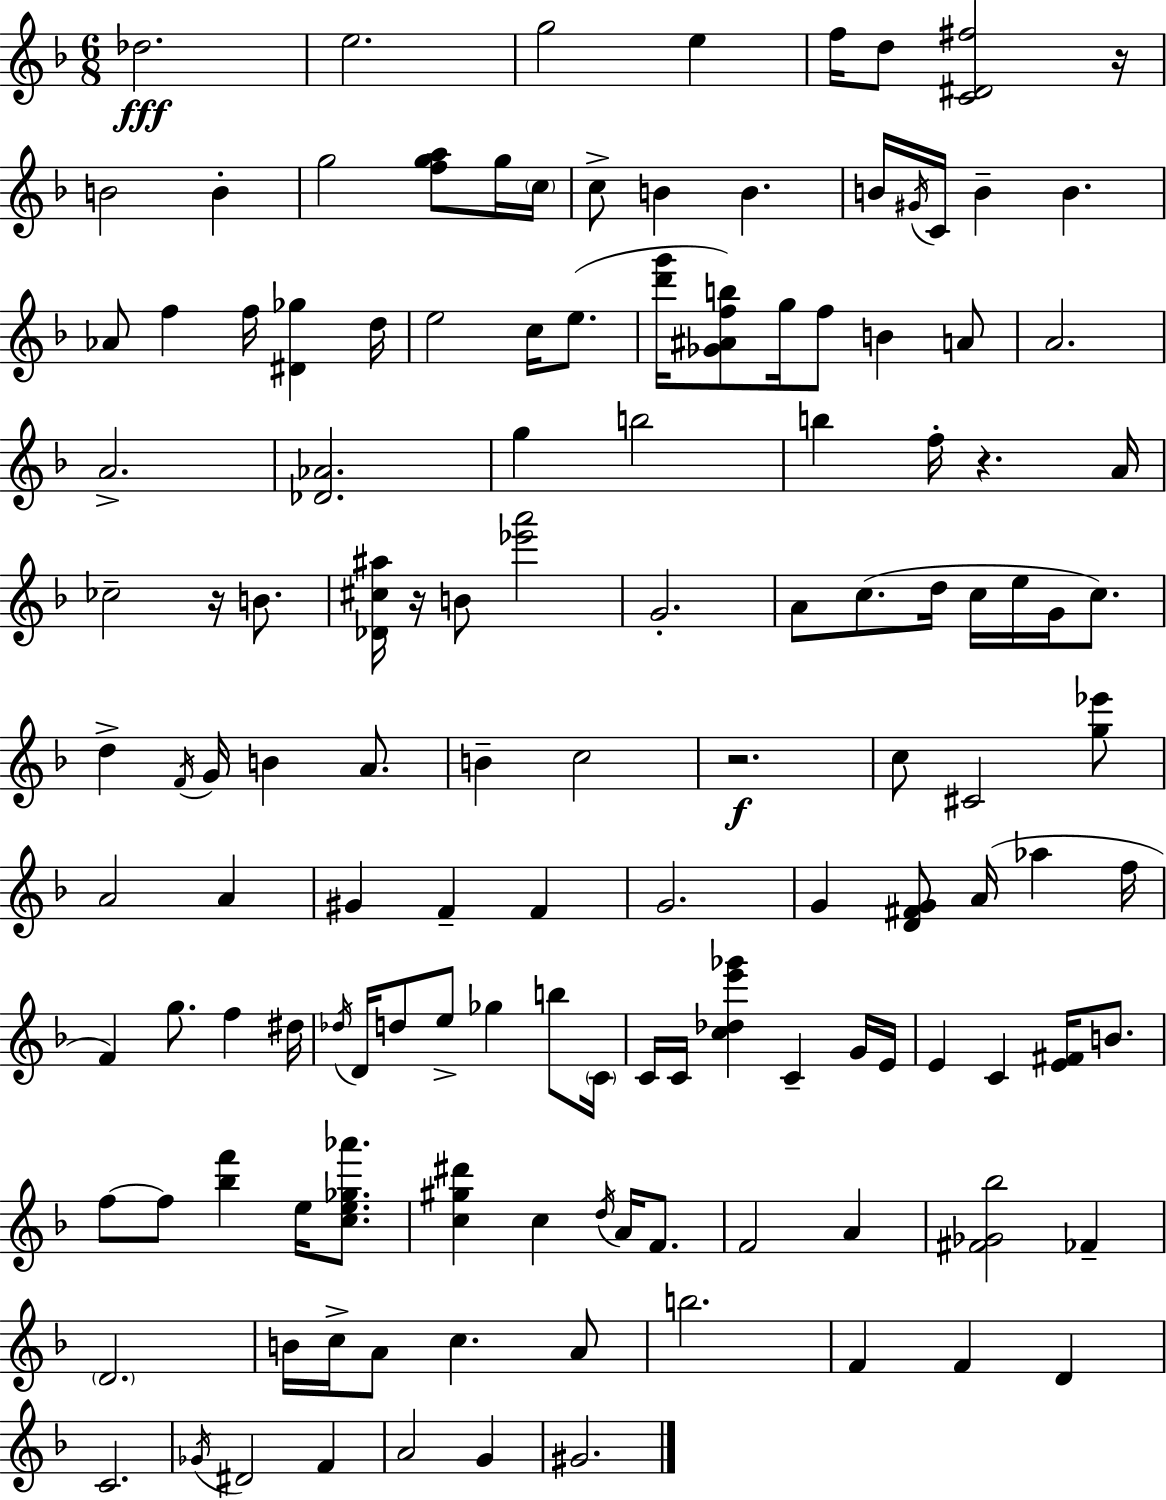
Db5/h. E5/h. G5/h E5/q F5/s D5/e [C4,D#4,F#5]/h R/s B4/h B4/q G5/h [F5,G5,A5]/e G5/s C5/s C5/e B4/q B4/q. B4/s {G#4/s} C4/s B4/q B4/q. Ab4/e F5/q F5/s [D#4,Gb5]/q D5/s E5/h C5/s E5/e. [D6,G6]/s [Gb4,A#4,F5,B5]/e G5/s F5/e B4/q A4/e A4/h. A4/h. [Db4,Ab4]/h. G5/q B5/h B5/q F5/s R/q. A4/s Cb5/h R/s B4/e. [Db4,C#5,A#5]/s R/s B4/e [Eb6,A6]/h G4/h. A4/e C5/e. D5/s C5/s E5/s G4/s C5/e. D5/q {F4/s} G4/s B4/q A4/e. B4/q C5/h R/h. C5/e C#4/h [G5,Eb6]/e A4/h A4/q G#4/q F4/q F4/q G4/h. G4/q [D4,F#4,G4]/e A4/s Ab5/q F5/s F4/q G5/e. F5/q D#5/s {Db5/s} D4/s D5/e E5/e Gb5/q B5/e C4/s C4/s C4/s [C5,Db5,E6,Gb6]/q C4/q G4/s E4/s E4/q C4/q [E4,F#4]/s B4/e. F5/e F5/e [Bb5,F6]/q E5/s [C5,E5,Gb5,Ab6]/e. [C5,G#5,D#6]/q C5/q {D5/s} A4/s F4/e. F4/h A4/q [F#4,Gb4,Bb5]/h Fb4/q D4/h. B4/s C5/s A4/e C5/q. A4/e B5/h. F4/q F4/q D4/q C4/h. {Gb4/s} D#4/h F4/q A4/h G4/q G#4/h.